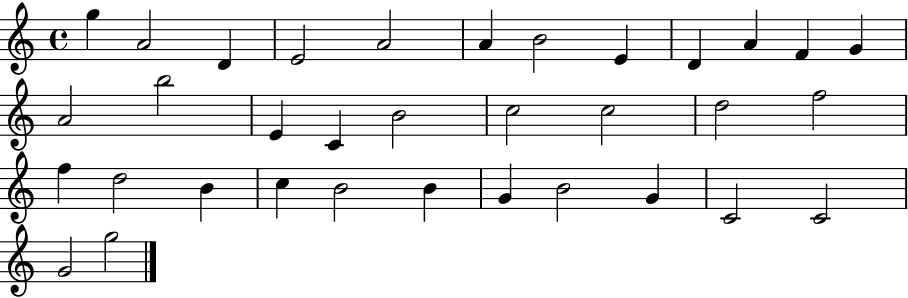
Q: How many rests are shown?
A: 0